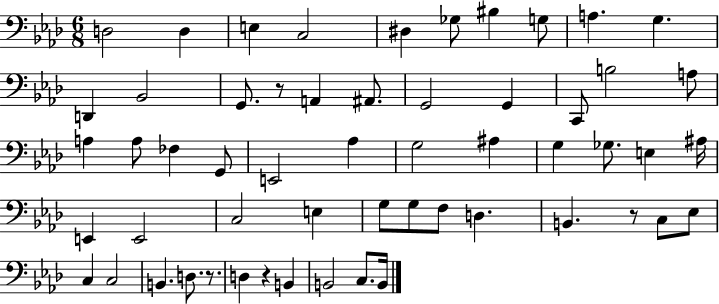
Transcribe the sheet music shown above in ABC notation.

X:1
T:
M:6/8
L:1/8
K:Ab clef=bass
=D,4 =D,2 | =E,2 C,4 | ^D,2 _G, ^B,2 =G, | =A,3 G,3 |
=D,,2 B,,4 | G,,3/2 z =A,,2 ^A,,3/2 | G,,4 G,,2 | C,, =B,4 =A, |
=A,2 =A, _F,2 G,, | =E,,4 A,2 | G,4 ^A,2 | G,2 _G,3/2 =E,2 ^A,/2 |
=E,,2 =E,,4 | C,4 =E,2 | G, G, F, =D,3 | =B,,3 z C, E, |
C,2 C,4 | =B,,3 =D,3/2 z3/2 | =D,2 z2 =B,,2 | =B,,4 C,3/2 =B,,/2 |]